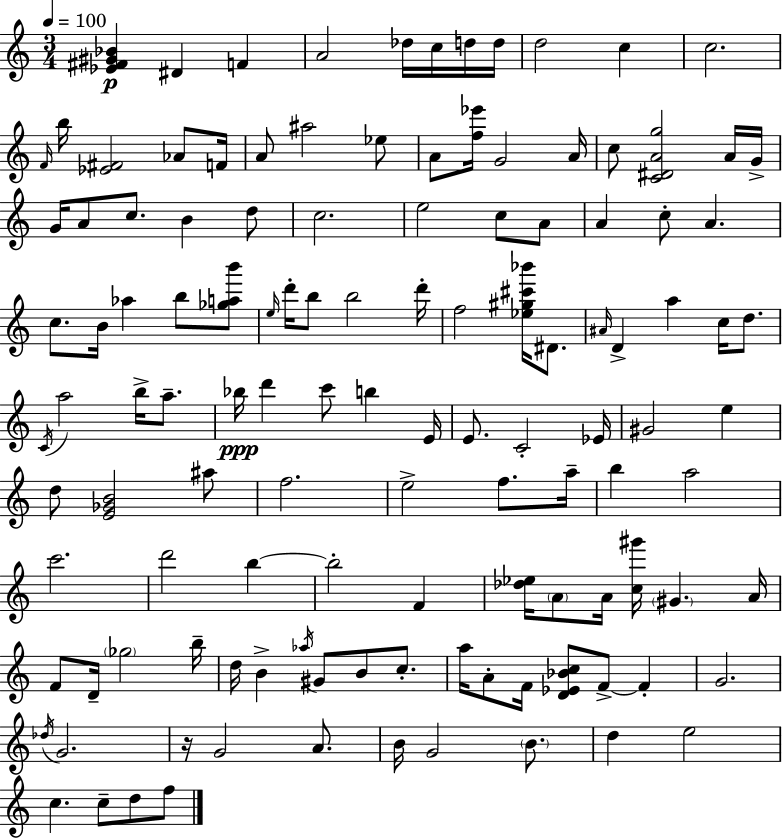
[Eb4,F#4,G#4,Bb4]/q D#4/q F4/q A4/h Db5/s C5/s D5/s D5/s D5/h C5/q C5/h. {F4/s} B5/s [Eb4,F#4]/h Ab4/e F4/s A4/e A#5/h Eb5/e A4/e [F5,Eb6]/s G4/h A4/s C5/e [C4,D#4,A4,G5]/h A4/s G4/s G4/s A4/e C5/e. B4/q D5/e C5/h. E5/h C5/e A4/e A4/q C5/e A4/q. C5/e. B4/s Ab5/q B5/e [Gb5,A5,B6]/e {E5/s} D6/s B5/e B5/h D6/s F5/h [Eb5,G#5,C#6,Bb6]/s D#4/e. {A#4/s} D4/q A5/q C5/s D5/e. {C4/s} A5/h B5/s A5/e. Bb5/s D6/q C6/e B5/q E4/s E4/e. C4/h Eb4/s G#4/h E5/q D5/e [E4,Gb4,B4]/h A#5/e F5/h. E5/h F5/e. A5/s B5/q A5/h C6/h. D6/h B5/q B5/h F4/q [Db5,Eb5]/s A4/e A4/s [C5,G#6]/s G#4/q. A4/s F4/e D4/s Gb5/h B5/s D5/s B4/q {Ab5/s} G#4/e B4/e C5/e. A5/s A4/e F4/s [D4,Eb4,Bb4,C5]/e F4/e F4/q G4/h. {Db5/s} G4/h. R/s G4/h A4/e. B4/s G4/h B4/e. D5/q E5/h C5/q. C5/e D5/e F5/e